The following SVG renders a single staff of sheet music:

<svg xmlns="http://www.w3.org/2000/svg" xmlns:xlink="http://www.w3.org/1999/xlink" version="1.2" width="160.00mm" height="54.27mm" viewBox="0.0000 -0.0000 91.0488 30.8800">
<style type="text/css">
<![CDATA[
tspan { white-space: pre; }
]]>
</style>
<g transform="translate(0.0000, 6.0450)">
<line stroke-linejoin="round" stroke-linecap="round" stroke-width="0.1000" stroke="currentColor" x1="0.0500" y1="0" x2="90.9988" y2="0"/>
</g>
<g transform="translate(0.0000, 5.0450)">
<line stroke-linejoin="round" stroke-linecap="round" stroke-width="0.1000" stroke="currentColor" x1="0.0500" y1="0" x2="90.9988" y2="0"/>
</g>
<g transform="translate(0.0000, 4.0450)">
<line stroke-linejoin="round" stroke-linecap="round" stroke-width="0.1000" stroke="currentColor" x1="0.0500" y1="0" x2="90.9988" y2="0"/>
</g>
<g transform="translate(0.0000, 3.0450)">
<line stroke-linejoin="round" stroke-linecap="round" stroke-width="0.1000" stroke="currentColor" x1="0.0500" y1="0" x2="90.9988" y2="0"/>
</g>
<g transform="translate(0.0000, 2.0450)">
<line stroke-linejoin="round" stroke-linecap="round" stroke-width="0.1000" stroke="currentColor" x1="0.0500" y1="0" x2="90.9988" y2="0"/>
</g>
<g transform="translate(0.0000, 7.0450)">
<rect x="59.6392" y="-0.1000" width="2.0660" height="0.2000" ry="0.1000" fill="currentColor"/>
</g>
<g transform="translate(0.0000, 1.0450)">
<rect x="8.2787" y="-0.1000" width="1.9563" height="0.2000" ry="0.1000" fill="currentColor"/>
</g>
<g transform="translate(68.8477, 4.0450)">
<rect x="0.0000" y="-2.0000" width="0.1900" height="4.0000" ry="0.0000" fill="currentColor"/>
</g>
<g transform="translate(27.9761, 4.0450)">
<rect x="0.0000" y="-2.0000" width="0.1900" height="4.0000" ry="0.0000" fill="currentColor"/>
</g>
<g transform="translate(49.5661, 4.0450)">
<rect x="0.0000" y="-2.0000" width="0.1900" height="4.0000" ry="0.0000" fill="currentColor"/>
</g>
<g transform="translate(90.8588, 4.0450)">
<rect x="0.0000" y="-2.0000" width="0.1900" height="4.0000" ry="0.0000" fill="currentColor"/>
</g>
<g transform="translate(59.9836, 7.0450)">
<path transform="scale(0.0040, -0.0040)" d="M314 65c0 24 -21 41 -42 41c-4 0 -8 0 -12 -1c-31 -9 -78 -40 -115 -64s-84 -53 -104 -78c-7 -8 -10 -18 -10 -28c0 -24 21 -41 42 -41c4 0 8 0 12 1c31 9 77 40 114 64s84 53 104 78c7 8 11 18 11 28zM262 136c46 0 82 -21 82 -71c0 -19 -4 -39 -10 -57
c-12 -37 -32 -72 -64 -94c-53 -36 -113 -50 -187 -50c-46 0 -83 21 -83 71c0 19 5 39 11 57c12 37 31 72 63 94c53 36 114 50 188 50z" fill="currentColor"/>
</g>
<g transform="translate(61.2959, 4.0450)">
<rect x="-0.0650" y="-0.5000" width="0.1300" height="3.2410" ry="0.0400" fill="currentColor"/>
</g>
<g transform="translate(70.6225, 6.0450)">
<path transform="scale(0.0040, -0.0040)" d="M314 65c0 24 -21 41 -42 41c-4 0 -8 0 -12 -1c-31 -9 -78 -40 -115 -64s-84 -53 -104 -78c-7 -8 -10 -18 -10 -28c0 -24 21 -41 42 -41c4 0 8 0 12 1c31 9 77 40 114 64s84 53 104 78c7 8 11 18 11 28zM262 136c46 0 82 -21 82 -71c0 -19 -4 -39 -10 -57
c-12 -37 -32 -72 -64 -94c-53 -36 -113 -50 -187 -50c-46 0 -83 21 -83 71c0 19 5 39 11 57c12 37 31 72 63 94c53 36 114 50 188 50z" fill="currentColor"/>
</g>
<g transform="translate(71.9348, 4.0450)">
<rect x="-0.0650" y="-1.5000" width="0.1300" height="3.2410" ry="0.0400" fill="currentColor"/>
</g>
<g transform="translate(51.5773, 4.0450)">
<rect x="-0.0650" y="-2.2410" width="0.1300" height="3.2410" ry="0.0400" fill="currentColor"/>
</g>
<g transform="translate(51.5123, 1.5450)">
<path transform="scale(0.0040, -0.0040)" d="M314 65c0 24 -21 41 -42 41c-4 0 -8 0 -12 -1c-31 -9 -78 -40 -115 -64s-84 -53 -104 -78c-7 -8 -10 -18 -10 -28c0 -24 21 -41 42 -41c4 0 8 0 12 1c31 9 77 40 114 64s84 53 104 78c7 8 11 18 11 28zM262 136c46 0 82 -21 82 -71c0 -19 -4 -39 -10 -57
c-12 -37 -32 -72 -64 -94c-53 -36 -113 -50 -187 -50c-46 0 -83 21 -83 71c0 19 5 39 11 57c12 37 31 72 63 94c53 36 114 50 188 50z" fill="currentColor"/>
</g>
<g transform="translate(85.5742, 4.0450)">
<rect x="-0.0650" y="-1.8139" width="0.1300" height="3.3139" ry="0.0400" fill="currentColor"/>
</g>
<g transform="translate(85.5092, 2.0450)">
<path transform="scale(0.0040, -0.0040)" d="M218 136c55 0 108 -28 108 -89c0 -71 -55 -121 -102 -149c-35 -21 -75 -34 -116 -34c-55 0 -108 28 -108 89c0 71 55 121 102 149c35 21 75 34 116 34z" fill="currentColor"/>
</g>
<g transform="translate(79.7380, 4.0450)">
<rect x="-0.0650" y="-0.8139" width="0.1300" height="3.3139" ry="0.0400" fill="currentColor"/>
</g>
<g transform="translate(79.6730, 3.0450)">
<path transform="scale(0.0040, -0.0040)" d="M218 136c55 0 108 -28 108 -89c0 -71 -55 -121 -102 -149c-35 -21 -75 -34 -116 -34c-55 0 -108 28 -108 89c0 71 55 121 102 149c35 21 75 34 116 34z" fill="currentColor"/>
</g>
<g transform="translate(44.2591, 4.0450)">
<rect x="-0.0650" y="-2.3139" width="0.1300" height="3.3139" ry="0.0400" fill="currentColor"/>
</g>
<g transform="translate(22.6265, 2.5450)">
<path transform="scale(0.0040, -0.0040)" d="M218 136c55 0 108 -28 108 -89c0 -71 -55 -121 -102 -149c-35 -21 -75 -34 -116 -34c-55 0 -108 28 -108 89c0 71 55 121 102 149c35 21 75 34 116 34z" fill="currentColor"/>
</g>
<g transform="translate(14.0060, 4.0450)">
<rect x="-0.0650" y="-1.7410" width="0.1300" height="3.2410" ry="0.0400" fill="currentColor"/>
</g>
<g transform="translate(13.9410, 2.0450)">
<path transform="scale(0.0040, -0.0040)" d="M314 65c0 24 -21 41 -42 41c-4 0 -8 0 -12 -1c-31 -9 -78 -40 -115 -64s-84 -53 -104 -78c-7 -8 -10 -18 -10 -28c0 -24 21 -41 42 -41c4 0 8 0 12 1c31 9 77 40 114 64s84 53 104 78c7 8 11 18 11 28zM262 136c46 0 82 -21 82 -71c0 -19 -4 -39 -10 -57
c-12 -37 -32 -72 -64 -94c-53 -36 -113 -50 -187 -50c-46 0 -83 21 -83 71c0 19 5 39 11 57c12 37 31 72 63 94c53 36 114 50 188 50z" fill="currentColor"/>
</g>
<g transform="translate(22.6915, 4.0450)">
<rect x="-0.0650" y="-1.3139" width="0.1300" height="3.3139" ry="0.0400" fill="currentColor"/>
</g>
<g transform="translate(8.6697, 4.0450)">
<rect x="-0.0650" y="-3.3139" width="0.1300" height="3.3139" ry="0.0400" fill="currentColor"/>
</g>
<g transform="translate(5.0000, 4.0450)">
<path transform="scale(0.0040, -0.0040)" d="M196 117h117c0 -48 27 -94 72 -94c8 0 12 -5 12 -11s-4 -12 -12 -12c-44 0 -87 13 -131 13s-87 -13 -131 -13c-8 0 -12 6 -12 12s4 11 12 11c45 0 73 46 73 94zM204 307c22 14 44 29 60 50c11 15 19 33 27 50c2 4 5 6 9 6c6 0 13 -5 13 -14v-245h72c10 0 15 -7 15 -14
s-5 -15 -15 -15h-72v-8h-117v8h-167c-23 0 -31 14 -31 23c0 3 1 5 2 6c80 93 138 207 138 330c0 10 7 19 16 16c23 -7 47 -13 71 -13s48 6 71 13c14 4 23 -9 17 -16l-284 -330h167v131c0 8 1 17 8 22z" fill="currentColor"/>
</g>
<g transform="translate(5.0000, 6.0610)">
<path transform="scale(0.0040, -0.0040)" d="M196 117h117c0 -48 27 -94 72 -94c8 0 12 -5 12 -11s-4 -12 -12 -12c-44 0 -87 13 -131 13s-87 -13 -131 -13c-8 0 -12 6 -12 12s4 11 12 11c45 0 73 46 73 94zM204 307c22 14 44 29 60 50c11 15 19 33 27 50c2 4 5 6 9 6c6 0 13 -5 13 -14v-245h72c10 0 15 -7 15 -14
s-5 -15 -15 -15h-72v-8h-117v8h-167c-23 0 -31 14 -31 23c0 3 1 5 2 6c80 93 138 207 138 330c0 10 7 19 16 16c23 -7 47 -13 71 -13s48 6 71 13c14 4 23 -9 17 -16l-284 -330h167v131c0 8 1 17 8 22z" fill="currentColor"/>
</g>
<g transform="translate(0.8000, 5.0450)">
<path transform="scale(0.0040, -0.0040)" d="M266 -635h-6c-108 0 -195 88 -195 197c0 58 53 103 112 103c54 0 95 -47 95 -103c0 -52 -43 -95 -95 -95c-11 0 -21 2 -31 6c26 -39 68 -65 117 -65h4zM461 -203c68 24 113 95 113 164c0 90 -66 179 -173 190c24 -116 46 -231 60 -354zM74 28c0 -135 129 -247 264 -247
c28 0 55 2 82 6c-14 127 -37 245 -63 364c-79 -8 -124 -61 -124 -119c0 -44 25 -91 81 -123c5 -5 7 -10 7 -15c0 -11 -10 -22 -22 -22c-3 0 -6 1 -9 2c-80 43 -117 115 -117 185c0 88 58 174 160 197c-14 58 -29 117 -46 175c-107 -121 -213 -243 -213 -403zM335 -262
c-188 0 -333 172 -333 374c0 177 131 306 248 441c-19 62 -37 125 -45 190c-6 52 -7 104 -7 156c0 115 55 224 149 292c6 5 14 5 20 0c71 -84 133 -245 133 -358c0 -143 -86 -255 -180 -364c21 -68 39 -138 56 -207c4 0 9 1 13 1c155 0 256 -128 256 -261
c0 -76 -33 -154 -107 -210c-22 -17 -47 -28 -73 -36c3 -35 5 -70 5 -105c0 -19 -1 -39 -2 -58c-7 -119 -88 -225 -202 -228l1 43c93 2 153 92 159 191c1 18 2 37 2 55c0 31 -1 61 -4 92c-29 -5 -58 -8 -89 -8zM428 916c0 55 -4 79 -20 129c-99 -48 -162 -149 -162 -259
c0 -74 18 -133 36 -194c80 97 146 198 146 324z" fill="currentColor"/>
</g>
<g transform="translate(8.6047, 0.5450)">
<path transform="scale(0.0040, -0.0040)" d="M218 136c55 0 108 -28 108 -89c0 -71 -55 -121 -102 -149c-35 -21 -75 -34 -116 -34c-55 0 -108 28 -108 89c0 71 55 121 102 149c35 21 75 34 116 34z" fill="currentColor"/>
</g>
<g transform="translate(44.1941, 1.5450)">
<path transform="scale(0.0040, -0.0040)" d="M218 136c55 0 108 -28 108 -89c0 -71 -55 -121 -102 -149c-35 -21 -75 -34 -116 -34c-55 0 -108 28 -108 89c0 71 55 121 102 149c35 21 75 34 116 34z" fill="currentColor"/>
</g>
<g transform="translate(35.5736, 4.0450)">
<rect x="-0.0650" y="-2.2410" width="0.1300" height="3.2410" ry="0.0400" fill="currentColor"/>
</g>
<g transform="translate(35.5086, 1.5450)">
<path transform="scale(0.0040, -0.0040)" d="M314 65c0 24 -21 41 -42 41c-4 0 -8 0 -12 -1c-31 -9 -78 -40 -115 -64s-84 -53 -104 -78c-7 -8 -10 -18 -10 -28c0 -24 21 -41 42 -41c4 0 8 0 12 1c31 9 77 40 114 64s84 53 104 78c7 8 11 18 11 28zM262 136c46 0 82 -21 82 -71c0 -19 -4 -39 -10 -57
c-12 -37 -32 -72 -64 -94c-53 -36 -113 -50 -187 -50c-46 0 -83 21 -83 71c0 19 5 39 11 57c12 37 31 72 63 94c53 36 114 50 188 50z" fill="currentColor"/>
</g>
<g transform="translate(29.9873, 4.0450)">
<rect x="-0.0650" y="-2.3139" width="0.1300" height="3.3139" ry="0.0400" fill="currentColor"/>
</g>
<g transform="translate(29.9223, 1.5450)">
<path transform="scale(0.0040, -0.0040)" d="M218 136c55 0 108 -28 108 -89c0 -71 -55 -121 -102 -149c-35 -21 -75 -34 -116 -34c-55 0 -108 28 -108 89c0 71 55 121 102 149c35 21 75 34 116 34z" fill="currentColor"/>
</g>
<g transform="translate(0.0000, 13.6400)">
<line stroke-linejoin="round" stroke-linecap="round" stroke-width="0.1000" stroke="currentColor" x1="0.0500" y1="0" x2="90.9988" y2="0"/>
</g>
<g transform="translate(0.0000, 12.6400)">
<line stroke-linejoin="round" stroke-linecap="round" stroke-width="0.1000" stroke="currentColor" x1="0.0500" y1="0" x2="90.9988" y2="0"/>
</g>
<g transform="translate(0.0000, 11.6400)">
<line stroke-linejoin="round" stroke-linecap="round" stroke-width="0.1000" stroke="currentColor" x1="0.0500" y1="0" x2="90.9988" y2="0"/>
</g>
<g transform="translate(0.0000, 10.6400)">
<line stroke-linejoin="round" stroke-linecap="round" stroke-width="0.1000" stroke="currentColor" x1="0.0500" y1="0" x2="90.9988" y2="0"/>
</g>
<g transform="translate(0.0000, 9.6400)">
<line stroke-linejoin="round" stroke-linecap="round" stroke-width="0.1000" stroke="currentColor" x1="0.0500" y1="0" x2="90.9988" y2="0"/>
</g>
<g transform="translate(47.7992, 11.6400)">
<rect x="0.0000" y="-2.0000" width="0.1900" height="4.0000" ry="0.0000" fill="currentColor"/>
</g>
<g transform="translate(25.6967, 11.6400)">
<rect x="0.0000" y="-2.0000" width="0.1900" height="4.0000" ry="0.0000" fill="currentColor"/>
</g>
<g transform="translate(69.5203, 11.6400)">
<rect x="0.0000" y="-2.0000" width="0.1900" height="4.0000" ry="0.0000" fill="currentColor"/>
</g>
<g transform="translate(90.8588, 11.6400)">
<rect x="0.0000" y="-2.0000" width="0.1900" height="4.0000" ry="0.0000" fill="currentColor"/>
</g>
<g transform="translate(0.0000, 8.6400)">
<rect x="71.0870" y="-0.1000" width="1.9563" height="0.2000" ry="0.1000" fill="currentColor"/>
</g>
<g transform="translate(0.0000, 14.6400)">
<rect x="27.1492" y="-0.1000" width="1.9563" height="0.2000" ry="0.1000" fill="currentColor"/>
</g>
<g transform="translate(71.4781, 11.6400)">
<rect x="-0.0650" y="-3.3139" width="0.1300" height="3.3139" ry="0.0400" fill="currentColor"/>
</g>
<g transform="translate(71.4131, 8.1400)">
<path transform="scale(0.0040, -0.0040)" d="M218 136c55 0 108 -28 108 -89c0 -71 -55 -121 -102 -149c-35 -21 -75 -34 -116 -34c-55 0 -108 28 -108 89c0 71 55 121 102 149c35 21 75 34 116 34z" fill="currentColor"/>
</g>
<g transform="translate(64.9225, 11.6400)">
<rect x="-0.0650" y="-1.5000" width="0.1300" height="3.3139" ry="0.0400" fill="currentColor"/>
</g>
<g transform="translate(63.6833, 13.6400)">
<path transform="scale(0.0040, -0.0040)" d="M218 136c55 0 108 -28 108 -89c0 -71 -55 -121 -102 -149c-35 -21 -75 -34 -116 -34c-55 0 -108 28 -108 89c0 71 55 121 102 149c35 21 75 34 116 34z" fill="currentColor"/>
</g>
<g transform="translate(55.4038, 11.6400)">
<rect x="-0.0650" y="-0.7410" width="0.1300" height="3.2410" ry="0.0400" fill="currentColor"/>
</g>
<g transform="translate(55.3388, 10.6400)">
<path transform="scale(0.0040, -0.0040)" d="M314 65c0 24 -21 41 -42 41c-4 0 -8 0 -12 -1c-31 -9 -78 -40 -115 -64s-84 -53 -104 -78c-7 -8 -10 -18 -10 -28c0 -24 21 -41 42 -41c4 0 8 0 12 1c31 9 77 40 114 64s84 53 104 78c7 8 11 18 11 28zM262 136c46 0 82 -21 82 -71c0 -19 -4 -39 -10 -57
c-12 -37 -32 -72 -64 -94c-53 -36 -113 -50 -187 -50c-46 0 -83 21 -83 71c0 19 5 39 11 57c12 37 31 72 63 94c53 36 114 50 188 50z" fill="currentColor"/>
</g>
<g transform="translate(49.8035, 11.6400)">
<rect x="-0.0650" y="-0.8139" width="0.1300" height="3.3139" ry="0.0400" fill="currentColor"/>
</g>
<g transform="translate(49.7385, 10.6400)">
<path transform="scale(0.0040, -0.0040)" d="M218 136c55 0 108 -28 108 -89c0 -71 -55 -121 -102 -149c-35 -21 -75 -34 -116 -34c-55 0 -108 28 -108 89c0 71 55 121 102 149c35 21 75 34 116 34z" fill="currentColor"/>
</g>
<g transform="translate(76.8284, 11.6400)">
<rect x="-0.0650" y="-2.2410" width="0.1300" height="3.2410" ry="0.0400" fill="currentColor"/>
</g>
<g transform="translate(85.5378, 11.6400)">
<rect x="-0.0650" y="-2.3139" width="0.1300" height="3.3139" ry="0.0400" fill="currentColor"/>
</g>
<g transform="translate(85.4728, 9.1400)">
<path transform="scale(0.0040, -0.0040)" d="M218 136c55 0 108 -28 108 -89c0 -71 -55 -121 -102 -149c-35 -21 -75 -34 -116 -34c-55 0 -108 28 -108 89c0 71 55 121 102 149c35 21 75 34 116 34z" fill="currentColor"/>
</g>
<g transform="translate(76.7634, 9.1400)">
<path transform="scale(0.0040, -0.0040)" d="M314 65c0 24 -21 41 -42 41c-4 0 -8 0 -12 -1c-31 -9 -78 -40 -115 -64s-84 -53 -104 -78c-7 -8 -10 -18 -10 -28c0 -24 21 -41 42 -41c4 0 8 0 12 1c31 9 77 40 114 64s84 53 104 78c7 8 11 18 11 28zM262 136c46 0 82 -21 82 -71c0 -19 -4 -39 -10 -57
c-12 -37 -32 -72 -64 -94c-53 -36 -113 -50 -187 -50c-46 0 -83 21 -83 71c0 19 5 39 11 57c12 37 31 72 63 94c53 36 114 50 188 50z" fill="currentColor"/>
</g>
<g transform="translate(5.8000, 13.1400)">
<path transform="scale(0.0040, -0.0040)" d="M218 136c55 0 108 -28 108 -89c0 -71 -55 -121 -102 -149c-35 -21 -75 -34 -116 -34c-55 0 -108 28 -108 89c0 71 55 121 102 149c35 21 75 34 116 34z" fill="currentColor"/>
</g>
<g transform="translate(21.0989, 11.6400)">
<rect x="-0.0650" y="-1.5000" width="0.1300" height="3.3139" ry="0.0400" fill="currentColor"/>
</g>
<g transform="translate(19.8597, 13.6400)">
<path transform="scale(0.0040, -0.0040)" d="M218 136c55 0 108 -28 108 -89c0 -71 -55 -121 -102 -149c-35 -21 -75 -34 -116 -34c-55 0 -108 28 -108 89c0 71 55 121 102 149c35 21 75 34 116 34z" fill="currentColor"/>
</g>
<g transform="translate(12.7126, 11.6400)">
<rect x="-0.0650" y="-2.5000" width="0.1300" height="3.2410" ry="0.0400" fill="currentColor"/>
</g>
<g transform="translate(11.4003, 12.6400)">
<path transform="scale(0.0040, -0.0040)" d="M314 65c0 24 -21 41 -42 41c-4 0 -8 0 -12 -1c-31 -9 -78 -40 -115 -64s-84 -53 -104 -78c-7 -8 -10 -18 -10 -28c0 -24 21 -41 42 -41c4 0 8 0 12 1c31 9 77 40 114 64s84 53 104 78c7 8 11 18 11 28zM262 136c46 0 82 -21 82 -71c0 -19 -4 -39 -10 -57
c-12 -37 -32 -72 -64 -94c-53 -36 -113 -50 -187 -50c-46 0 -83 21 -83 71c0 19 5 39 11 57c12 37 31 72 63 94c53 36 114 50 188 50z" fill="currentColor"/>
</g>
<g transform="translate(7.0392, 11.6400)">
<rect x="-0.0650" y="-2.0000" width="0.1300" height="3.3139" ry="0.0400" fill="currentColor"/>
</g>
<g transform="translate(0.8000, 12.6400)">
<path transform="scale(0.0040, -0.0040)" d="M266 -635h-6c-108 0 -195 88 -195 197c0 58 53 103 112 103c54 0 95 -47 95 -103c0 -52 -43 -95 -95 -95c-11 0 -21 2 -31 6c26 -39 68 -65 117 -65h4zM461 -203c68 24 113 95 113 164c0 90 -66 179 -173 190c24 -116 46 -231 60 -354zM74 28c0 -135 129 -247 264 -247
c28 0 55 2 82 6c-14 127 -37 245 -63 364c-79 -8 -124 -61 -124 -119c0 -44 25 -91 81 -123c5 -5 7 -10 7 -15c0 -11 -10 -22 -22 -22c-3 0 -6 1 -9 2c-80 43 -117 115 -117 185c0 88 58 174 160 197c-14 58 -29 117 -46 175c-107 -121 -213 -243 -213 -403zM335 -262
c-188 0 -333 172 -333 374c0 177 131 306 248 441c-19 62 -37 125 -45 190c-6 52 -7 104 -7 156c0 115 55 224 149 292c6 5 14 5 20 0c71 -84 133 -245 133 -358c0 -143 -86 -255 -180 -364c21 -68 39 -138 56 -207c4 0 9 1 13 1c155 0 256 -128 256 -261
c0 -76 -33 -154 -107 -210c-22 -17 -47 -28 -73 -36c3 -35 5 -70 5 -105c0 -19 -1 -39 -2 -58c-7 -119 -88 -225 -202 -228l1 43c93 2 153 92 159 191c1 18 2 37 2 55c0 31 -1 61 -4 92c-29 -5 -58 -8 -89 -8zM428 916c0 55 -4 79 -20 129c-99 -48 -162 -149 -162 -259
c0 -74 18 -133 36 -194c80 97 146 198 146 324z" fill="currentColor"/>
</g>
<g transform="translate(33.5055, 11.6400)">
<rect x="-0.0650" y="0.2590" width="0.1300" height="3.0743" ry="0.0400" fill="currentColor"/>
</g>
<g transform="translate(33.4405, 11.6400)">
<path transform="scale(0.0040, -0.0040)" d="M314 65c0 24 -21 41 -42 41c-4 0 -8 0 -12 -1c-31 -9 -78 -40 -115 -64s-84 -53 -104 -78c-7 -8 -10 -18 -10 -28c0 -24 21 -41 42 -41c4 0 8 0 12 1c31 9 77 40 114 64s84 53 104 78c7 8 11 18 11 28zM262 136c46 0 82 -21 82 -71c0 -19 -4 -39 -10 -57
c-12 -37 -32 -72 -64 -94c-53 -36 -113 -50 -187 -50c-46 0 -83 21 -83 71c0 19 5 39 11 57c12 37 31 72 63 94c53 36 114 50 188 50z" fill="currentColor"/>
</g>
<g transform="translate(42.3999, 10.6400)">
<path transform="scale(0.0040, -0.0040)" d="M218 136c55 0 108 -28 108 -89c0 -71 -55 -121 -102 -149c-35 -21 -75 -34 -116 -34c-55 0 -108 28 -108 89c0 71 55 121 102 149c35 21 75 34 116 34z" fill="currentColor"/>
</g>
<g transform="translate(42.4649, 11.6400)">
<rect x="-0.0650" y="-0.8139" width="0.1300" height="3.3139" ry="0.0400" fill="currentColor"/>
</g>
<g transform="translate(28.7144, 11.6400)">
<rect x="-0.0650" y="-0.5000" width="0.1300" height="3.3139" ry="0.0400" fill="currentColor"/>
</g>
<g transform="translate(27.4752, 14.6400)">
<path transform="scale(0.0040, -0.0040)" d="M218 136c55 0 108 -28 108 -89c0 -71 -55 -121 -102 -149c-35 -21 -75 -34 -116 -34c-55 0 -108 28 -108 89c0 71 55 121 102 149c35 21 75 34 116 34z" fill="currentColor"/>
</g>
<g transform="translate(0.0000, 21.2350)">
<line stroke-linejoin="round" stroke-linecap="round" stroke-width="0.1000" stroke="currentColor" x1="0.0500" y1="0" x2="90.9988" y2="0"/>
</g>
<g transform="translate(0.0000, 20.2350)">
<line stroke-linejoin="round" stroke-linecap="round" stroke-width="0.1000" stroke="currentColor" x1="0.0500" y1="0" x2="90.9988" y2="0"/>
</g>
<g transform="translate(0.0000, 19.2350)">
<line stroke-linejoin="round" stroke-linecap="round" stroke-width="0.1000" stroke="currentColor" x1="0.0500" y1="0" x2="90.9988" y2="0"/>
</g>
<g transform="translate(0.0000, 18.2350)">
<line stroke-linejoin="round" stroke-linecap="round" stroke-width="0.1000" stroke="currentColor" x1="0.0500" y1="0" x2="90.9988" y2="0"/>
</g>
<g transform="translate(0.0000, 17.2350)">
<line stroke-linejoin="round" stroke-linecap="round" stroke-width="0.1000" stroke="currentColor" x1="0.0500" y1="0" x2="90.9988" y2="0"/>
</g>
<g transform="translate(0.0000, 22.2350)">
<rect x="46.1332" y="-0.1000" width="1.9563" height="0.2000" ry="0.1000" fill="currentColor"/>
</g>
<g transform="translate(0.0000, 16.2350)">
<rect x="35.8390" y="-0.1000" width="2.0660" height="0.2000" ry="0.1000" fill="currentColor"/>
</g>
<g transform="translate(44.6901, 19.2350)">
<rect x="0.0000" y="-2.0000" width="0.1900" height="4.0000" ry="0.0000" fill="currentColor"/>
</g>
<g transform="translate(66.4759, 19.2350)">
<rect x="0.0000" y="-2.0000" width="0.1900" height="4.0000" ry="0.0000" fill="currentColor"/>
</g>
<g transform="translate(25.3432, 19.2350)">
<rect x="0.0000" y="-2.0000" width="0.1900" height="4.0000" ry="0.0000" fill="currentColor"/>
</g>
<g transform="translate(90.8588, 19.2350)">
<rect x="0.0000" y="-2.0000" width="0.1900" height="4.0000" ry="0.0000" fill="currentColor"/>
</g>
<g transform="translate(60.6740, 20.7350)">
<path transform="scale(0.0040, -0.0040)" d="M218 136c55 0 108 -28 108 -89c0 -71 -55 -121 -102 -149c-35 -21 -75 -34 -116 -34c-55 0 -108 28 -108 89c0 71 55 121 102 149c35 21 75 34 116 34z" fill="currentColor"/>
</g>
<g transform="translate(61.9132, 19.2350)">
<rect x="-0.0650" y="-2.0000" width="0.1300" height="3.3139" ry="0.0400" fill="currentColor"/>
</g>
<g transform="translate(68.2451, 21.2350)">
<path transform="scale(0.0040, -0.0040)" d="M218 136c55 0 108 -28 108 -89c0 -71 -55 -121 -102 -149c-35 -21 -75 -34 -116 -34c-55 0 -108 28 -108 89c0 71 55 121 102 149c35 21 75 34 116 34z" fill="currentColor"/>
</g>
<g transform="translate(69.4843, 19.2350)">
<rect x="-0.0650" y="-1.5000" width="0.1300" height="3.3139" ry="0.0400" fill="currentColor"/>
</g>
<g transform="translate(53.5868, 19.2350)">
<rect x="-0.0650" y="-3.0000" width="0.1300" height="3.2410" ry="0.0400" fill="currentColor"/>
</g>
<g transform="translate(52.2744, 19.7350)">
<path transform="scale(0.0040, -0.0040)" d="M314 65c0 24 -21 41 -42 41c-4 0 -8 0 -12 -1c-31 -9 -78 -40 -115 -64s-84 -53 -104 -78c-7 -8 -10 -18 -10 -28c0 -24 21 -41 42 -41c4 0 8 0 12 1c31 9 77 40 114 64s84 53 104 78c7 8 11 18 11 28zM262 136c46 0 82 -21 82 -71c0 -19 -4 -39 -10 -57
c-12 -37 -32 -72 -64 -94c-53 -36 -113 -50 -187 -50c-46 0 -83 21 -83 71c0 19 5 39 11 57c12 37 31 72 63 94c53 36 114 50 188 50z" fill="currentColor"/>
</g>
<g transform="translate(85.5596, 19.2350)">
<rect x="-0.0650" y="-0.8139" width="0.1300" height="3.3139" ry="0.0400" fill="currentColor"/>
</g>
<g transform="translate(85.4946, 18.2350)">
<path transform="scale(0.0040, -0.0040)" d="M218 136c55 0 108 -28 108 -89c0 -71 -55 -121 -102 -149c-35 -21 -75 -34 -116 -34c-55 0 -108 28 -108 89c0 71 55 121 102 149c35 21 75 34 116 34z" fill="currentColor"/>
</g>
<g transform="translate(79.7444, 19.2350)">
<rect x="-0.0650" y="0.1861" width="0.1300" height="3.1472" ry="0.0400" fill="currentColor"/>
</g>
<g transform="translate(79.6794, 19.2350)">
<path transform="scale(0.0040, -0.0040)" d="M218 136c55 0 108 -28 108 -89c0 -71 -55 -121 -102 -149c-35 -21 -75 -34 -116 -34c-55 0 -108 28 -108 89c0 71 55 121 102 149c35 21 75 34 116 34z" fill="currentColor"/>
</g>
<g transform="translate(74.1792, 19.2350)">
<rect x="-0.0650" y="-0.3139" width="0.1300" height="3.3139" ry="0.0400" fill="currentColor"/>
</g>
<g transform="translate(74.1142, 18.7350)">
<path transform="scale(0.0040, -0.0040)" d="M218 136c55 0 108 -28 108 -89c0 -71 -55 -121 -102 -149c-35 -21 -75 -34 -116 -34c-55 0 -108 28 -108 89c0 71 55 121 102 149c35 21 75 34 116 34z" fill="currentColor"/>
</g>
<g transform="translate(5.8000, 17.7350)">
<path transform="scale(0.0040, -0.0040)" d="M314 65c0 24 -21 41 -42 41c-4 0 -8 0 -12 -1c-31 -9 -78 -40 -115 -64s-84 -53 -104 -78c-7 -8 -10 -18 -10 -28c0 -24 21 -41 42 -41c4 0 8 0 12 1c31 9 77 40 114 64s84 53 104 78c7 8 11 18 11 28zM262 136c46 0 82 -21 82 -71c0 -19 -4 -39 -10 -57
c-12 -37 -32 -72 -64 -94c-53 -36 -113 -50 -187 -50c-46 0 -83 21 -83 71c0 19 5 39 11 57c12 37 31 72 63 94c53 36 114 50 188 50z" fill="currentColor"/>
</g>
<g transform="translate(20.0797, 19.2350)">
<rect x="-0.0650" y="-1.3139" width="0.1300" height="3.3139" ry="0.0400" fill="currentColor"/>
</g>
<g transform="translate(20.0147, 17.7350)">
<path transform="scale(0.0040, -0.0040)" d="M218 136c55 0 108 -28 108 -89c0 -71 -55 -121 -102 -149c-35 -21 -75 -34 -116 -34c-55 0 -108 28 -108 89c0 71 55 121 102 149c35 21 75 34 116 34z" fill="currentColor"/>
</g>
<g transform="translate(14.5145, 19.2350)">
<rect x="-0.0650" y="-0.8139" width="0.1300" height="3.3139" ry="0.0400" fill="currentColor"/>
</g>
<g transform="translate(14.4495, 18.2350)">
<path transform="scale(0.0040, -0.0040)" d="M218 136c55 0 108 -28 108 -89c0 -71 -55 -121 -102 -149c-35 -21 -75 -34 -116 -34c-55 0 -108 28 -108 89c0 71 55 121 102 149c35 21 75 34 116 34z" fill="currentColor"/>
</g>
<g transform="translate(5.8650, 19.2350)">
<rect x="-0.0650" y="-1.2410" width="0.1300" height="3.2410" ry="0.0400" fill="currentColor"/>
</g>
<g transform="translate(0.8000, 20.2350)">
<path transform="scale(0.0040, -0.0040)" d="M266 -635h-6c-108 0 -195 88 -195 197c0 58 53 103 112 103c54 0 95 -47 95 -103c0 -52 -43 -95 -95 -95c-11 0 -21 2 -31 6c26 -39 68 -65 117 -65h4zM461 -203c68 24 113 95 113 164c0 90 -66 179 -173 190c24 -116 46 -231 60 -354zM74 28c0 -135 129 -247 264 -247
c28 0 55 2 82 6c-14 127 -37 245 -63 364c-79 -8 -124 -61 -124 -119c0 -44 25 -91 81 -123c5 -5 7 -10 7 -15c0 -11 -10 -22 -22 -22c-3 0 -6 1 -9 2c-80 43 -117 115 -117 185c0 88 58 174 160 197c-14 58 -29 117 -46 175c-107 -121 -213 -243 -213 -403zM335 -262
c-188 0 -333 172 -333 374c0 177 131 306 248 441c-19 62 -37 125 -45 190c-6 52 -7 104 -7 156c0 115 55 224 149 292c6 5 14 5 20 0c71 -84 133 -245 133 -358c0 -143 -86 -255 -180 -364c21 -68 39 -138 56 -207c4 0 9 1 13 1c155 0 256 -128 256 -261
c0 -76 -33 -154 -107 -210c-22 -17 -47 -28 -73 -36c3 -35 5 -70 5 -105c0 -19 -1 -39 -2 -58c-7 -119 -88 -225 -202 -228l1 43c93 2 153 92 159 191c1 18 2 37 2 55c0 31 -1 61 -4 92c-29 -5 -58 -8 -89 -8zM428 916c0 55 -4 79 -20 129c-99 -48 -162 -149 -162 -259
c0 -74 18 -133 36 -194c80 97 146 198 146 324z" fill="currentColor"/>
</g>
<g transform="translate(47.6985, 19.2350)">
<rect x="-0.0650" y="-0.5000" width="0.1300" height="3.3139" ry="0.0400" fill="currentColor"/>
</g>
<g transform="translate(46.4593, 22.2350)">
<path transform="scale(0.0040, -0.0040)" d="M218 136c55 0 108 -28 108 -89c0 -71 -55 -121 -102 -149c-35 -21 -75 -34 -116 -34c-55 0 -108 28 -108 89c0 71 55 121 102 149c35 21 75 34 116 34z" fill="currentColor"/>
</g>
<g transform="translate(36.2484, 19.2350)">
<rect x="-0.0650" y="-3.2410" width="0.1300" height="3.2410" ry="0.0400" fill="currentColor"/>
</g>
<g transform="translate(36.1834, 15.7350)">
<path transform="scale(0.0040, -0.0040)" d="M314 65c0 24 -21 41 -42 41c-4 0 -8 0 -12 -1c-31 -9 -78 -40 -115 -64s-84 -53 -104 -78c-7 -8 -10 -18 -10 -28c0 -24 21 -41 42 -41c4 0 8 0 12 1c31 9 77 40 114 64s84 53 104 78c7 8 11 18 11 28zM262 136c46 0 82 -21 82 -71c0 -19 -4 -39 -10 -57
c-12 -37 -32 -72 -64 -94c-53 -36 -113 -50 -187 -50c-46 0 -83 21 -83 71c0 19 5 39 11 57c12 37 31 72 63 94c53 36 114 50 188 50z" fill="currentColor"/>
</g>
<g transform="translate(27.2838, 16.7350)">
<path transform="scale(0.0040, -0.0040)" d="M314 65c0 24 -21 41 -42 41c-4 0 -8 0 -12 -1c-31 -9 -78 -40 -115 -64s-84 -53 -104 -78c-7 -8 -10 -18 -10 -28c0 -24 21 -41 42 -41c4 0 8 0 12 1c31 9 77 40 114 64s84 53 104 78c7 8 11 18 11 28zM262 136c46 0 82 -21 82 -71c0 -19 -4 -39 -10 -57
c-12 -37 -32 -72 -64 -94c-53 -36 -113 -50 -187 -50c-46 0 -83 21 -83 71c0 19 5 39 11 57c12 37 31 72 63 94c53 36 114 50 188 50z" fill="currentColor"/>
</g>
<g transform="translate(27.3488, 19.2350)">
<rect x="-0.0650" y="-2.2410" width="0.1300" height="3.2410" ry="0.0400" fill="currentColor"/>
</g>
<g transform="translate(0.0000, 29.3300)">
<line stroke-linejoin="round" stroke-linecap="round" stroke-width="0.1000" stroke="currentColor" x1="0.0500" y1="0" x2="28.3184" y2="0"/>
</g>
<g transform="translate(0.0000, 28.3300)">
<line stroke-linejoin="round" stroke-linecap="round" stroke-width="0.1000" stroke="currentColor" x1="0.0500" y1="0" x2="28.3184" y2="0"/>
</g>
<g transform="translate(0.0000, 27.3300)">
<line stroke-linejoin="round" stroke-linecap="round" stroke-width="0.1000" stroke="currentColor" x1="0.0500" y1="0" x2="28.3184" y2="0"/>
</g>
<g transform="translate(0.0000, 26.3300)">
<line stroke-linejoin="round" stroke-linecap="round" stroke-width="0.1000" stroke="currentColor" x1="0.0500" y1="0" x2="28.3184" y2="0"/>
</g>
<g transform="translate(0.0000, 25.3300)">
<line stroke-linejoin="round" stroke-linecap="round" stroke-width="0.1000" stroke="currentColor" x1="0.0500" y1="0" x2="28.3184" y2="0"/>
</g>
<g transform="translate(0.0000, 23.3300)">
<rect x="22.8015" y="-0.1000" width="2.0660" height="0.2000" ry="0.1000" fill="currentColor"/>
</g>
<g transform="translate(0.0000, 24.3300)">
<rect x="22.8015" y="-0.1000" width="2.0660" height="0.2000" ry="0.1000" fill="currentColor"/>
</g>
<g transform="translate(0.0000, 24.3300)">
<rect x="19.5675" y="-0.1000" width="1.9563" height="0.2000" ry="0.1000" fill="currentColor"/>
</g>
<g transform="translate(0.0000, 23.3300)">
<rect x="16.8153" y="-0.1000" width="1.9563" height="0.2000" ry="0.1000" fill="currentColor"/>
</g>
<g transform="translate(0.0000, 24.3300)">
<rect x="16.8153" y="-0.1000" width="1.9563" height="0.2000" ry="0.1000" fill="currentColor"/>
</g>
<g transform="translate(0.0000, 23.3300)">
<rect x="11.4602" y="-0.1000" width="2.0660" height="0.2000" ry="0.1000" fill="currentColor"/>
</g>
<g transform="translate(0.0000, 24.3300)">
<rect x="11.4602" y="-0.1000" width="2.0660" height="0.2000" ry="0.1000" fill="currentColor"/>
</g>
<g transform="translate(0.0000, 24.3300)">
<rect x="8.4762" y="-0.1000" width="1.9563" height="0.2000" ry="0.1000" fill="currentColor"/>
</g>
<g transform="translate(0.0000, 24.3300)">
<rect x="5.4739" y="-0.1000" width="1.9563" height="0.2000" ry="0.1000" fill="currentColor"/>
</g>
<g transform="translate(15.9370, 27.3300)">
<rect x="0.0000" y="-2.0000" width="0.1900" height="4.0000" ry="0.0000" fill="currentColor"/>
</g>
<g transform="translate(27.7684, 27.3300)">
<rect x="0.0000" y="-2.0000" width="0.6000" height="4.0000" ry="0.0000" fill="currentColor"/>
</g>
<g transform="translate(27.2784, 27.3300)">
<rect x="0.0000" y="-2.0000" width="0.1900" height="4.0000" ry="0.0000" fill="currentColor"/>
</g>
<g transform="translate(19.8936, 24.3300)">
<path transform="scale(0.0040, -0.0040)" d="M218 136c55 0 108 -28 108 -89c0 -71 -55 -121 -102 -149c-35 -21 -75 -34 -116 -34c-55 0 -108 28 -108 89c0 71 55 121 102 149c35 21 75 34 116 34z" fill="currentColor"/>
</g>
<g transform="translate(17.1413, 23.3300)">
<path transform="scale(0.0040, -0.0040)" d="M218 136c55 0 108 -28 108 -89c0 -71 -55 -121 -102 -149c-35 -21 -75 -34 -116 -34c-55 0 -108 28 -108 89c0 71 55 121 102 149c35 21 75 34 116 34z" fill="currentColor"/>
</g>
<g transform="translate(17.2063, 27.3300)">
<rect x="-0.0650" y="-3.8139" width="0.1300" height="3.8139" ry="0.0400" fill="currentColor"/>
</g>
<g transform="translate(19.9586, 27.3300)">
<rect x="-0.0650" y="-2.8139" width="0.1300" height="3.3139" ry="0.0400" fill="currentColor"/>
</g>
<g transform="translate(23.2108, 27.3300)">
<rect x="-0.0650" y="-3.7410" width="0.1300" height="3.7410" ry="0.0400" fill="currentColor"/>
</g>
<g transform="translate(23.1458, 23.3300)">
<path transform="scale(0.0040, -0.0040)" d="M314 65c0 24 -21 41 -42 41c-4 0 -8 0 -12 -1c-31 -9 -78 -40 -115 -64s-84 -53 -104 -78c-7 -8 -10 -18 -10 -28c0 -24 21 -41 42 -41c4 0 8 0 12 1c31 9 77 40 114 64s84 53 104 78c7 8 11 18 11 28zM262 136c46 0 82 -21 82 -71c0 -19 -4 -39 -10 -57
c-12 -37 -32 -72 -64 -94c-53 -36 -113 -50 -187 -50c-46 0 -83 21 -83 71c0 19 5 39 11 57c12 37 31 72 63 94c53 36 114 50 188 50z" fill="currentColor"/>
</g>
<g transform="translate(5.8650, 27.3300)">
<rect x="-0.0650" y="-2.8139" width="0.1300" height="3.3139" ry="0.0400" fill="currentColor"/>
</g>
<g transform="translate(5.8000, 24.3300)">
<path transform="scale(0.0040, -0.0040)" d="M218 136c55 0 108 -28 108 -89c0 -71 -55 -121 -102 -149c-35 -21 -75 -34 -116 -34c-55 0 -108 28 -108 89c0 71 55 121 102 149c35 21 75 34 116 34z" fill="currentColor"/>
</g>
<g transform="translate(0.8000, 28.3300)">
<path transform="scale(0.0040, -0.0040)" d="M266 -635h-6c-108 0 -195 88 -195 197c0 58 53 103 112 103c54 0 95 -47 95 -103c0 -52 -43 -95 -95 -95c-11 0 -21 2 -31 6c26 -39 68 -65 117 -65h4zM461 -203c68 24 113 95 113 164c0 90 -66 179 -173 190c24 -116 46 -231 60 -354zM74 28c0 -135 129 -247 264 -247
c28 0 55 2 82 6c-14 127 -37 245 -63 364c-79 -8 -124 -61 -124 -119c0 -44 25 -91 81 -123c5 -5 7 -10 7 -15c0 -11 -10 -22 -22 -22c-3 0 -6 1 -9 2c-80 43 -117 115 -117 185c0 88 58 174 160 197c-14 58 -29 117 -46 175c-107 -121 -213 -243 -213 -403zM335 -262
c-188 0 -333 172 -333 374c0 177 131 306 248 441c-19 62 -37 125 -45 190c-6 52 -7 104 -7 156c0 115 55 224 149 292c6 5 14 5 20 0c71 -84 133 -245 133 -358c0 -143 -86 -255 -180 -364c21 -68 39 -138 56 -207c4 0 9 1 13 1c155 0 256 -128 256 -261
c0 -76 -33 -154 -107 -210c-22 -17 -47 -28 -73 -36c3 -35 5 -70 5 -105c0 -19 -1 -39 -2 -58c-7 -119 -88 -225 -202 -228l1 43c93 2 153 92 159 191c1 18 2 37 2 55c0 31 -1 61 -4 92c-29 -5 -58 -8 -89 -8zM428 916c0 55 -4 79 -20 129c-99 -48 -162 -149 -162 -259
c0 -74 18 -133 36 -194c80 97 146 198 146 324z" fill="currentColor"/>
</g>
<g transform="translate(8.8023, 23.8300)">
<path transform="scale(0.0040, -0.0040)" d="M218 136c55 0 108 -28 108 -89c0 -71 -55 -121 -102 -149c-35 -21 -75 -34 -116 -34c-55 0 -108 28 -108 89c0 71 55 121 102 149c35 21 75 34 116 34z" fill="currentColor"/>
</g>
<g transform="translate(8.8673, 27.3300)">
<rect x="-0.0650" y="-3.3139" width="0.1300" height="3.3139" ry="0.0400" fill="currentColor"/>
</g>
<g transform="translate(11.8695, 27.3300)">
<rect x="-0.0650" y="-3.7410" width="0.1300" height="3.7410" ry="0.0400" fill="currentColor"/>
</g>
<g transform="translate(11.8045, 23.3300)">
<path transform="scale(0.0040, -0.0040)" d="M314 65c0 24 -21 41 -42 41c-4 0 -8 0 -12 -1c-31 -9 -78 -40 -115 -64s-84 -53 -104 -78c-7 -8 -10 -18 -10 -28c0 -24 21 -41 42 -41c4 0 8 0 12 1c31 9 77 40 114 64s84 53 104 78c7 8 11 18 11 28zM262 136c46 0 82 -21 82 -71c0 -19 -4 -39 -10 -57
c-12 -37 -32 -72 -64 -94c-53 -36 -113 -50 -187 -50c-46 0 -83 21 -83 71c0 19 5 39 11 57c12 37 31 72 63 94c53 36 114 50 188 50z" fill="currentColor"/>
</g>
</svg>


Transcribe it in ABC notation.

X:1
T:
M:4/4
L:1/8
K:C
b2 f4 e2 | g2 g4 g2 | g4 C4 | E4 d2 f2 |
F2 G4 E2 | C2 B4 d2 | d2 d4 E2 | b2 g4 g2 |
e4 d2 e2 | g4 b4 | C2 A4 F2 | E2 c2 B2 d2 |
a2 b2 c'4 | c'2 a2 c'4 |]